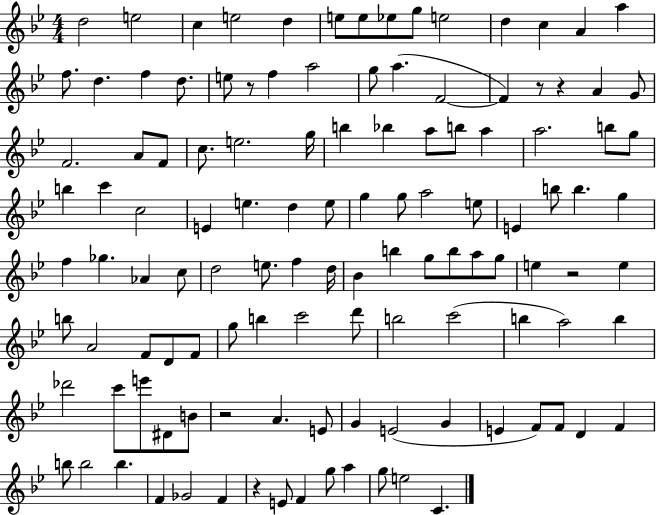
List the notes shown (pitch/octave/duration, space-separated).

D5/h E5/h C5/q E5/h D5/q E5/e E5/e Eb5/e G5/e E5/h D5/q C5/q A4/q A5/q F5/e. D5/q. F5/q D5/e. E5/e R/e F5/q A5/h G5/e A5/q. F4/h F4/q R/e R/q A4/q G4/e F4/h. A4/e F4/e C5/e. E5/h. G5/s B5/q Bb5/q A5/e B5/e A5/q A5/h. B5/e G5/e B5/q C6/q C5/h E4/q E5/q. D5/q E5/e G5/q G5/e A5/h E5/e E4/q B5/e B5/q. G5/q F5/q Gb5/q. Ab4/q C5/e D5/h E5/e. F5/q D5/s Bb4/q B5/q G5/e B5/e A5/e G5/e E5/q R/h E5/q B5/e A4/h F4/e D4/e F4/e G5/e B5/q C6/h D6/e B5/h C6/h B5/q A5/h B5/q Db6/h C6/e E6/e D#4/e B4/e R/h A4/q. E4/e G4/q E4/h G4/q E4/q F4/e F4/e D4/q F4/q B5/e B5/h B5/q. F4/q Gb4/h F4/q R/q E4/e F4/q G5/e A5/q G5/e E5/h C4/q.